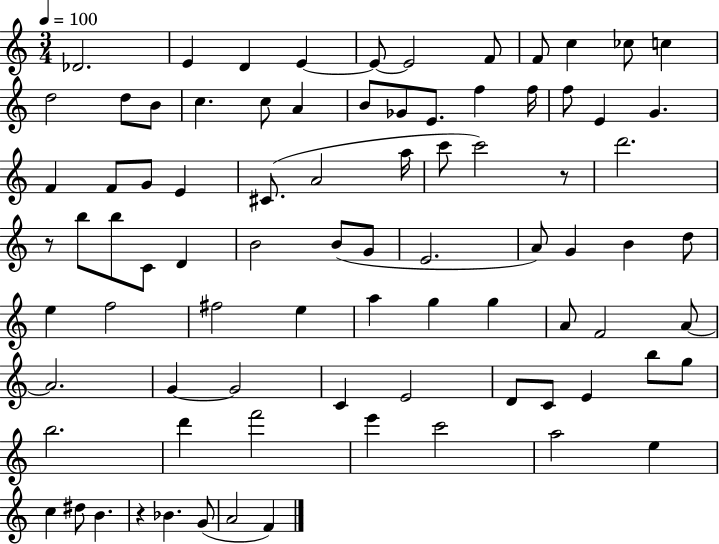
Db4/h. E4/q D4/q E4/q E4/e E4/h F4/e F4/e C5/q Cb5/e C5/q D5/h D5/e B4/e C5/q. C5/e A4/q B4/e Gb4/e E4/e. F5/q F5/s F5/e E4/q G4/q. F4/q F4/e G4/e E4/q C#4/e. A4/h A5/s C6/e C6/h R/e D6/h. R/e B5/e B5/e C4/e D4/q B4/h B4/e G4/e E4/h. A4/e G4/q B4/q D5/e E5/q F5/h F#5/h E5/q A5/q G5/q G5/q A4/e F4/h A4/e A4/h. G4/q G4/h C4/q E4/h D4/e C4/e E4/q B5/e G5/e B5/h. D6/q F6/h E6/q C6/h A5/h E5/q C5/q D#5/e B4/q. R/q Bb4/q. G4/e A4/h F4/q